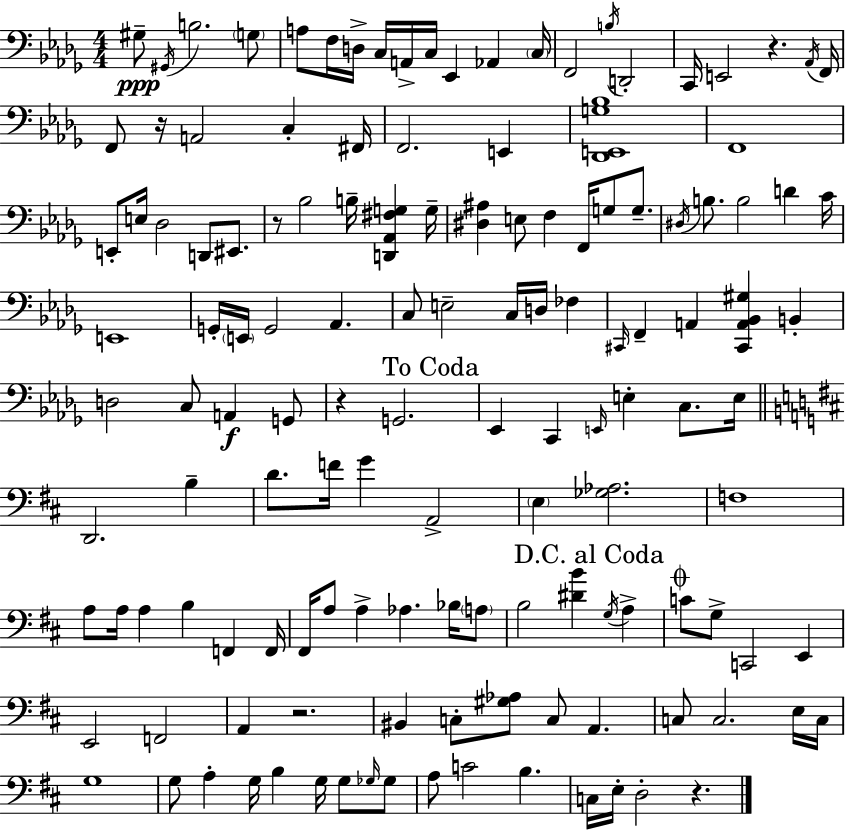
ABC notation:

X:1
T:
M:4/4
L:1/8
K:Bbm clef=bass
!ppp!!tenuto!^G, {/^G,,/2} =B,6 =G, | =A, F,/2 !accent!=D,/2 C,/2 !accent!=A,,/2 C,/2 E,,2 _A,,2 C,/2 | F,,4 {/=B,/2} .=D,,4 | C,,/2 =E,,4 z3 {/A,,/2} F,,/2 |
F,, z/2 =A,,4 .C,2 ^F,,/2 | F,,6 =E,,2 | [D,,=E,,=G,B,]8 | F,,8 |
.=E,, =E,/2 D,4 =D,, ^E,,3/2 | z B,4 !tenuto!=B,/2 [=D,,A,,^F,=G,]2 !tenuto!=G,/2 | [^D,^A,]2 =E, F,2 F,,/2 =G, !tenuto!=G,3/2 | {/^D,/2} =B,3/2 =B,4 =D2 C/2 |
=E,,8 | .=G,,/2 =E,,/2 =G,,4 A,,3 | C, !tenuto!=E,4 C,/2 =D,/2 _F,2 | {^C,,/2} !tenuto!F,,2 =A,,2 [^C,,=A,,B,,^G,]2 .=B,,2 |
=D,4 C, !f!=A,,2 =G,, | z2 =G,,6 "^To Coda"| E,,2 C,,2 {=E,,/2} .=E,2 C,3/2 =E,/2 ||
K:D clef=bass
D,,6 !tenuto!B,2 | D3/2 =F/2 G2 !accent!A,,4 | E,2 [_G,_A,]6 | =F,8 |
A, A,/2 A,2 B,2 =F,,2 =F,,/2 | F,,/2 A, !accent!A,2 _A,3 _B,/2 =A, | B,4 [^DB]2 {/G,/2} !accent!A,2 "^D.C. al Coda"| !coda!=C !accent!G, =C,,4 E,,2 |
E,,4 =F,,4 | A,,2 z6 | ^B,,2 .=C, [^G,_A,] =C, =A,,3 | =C, =C,6 E,/2 =C,/2 |
G,8 | G, .A,2 G,/2 B,2 G,/2 G, {_G,/2} _G, | A, =C4 B,3 | =C,/2 .E,/2 .D,4 z3 |]